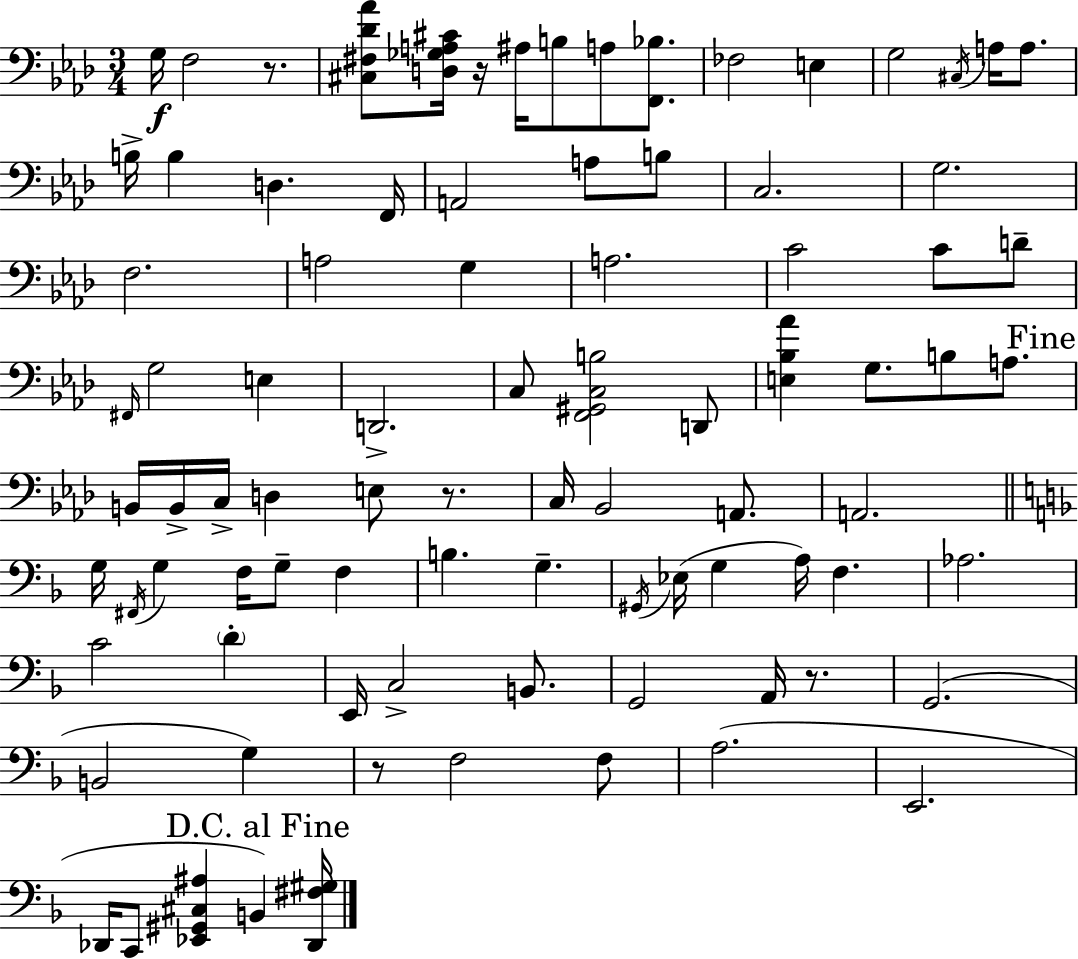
G3/s F3/h R/e. [C#3,F#3,Db4,Ab4]/e [D3,Gb3,A3,C#4]/s R/s A#3/s B3/e A3/e [F2,Bb3]/e. Fb3/h E3/q G3/h {C#3/s} A3/s A3/e. B3/s B3/q D3/q. F2/s A2/h A3/e B3/e C3/h. G3/h. F3/h. A3/h G3/q A3/h. C4/h C4/e D4/e {F#2/s} G3/h E3/q D2/h. C3/e [F2,G#2,C3,B3]/h D2/e [E3,Bb3,Ab4]/q G3/e. B3/e A3/e. B2/s B2/s C3/s D3/q E3/e R/e. C3/s Bb2/h A2/e. A2/h. G3/s {F#2/s} G3/q F3/s G3/e F3/q B3/q. G3/q. {G#2/s} Eb3/s G3/q A3/s F3/q. Ab3/h. C4/h D4/q E2/s C3/h B2/e. G2/h A2/s R/e. G2/h. B2/h G3/q R/e F3/h F3/e A3/h. E2/h. Db2/s C2/e [Eb2,G#2,C#3,A#3]/q B2/q [Db2,F#3,G#3]/s